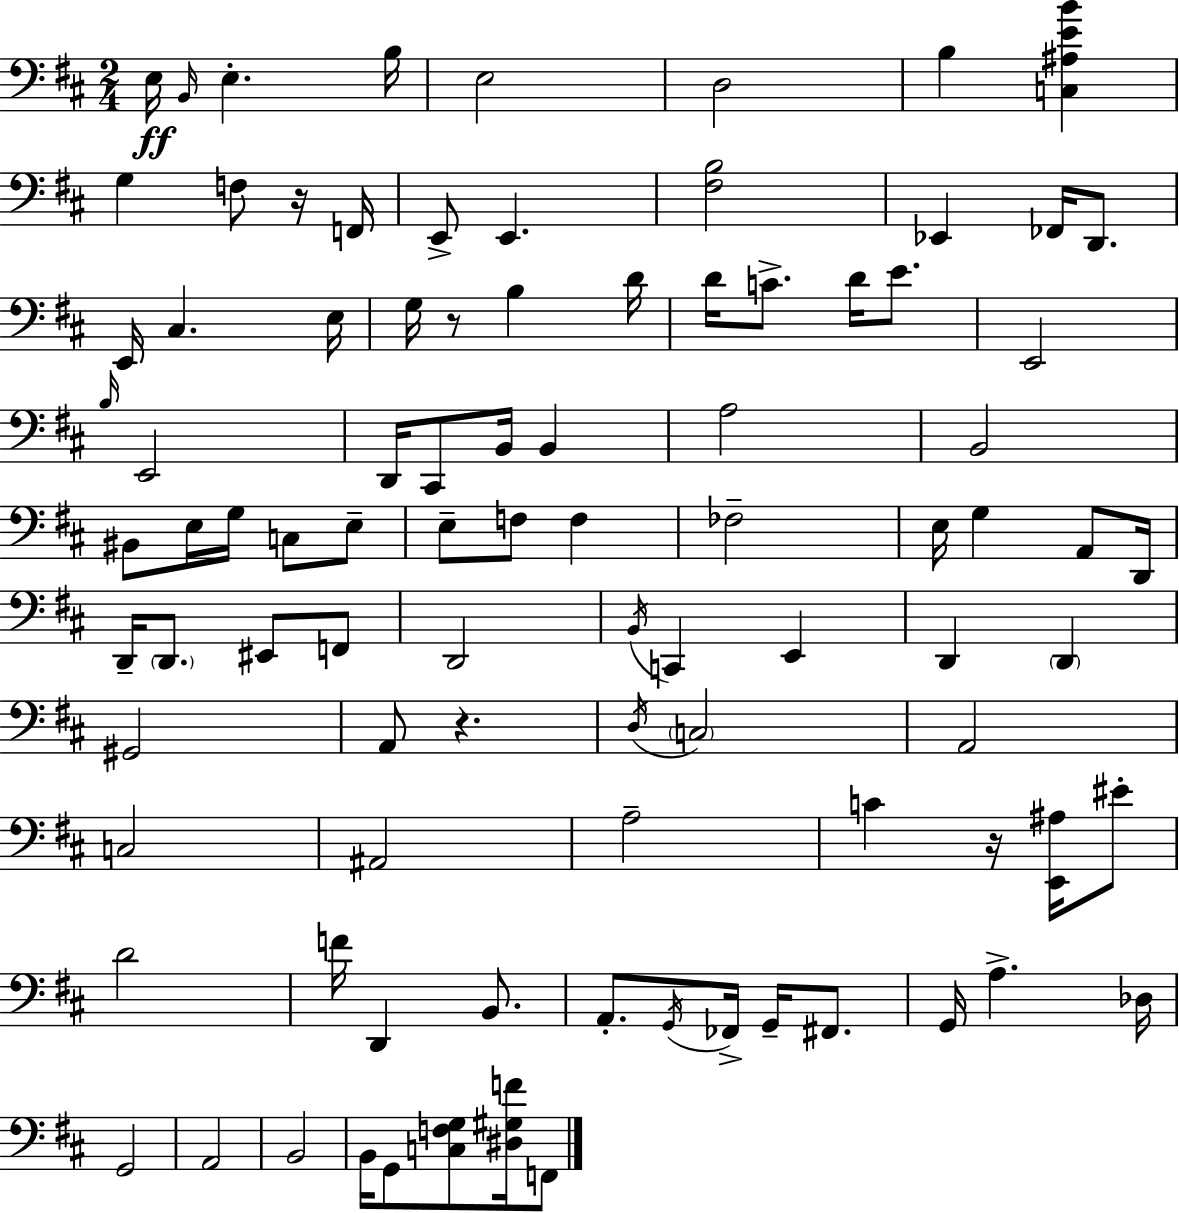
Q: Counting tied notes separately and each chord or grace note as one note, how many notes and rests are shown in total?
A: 94